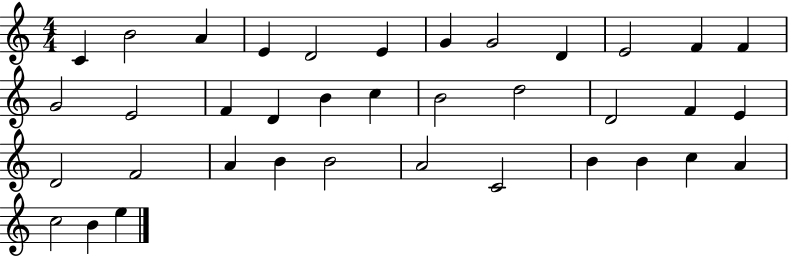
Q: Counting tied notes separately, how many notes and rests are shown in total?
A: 37